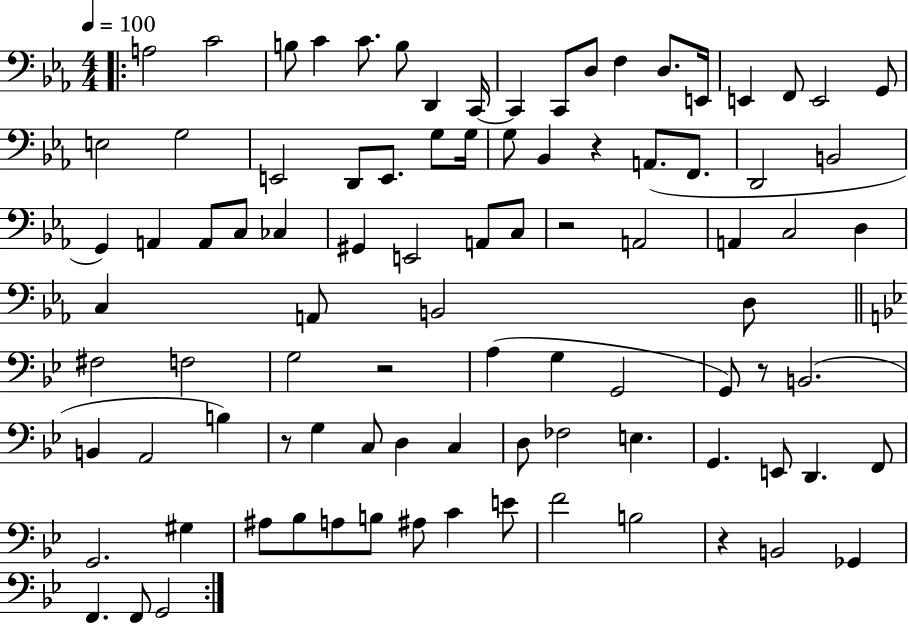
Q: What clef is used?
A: bass